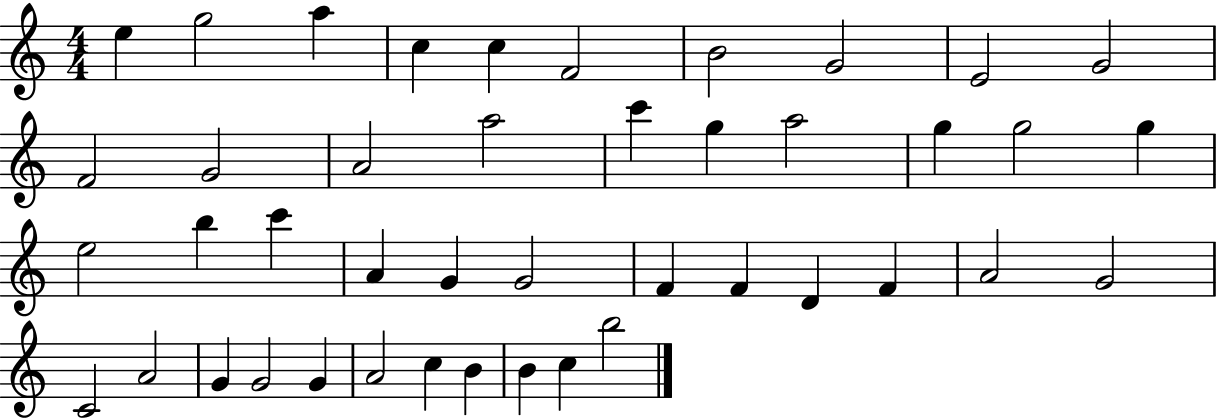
E5/q G5/h A5/q C5/q C5/q F4/h B4/h G4/h E4/h G4/h F4/h G4/h A4/h A5/h C6/q G5/q A5/h G5/q G5/h G5/q E5/h B5/q C6/q A4/q G4/q G4/h F4/q F4/q D4/q F4/q A4/h G4/h C4/h A4/h G4/q G4/h G4/q A4/h C5/q B4/q B4/q C5/q B5/h